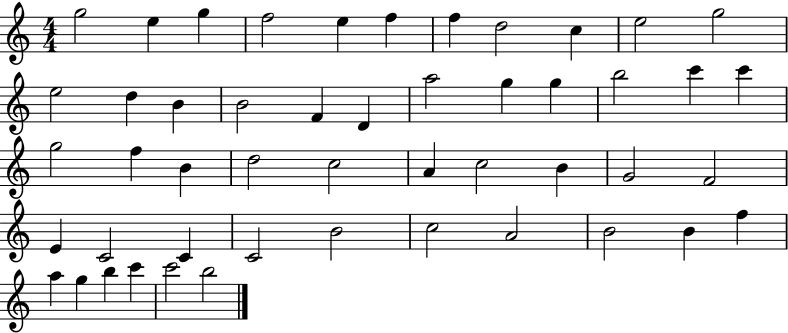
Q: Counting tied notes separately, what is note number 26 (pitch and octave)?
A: B4